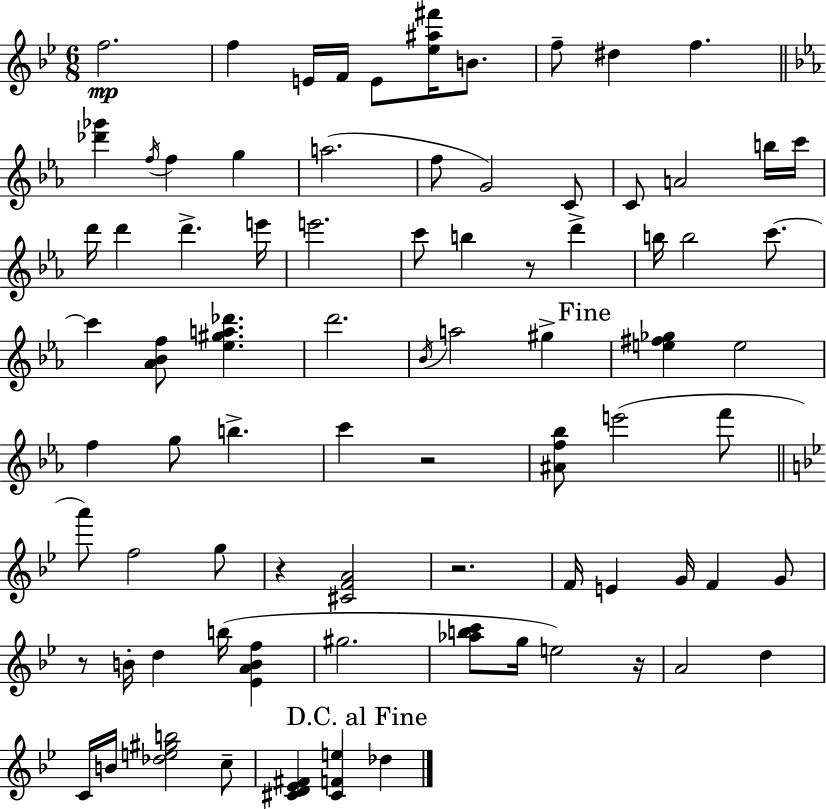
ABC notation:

X:1
T:
M:6/8
L:1/8
K:Gm
!mp!f6 | f2 =E/2 F/2 =E [_e^a^f']/2 =B3/2 | !tenuto!f ^d2 f3 ||
K:Eb
[_d'_g']2 {/f/2} f2 =g2 | (=a6 | f G4) C | C =A4 =b/2 c'/2 |
d'/2 d'2 !accent!d'3 =e'/2 | =e'6 | c' =b2 z !accent!d'2 | =b/2 =b4 c'3/2- |
c'2 [ABf] [e^g=a_d']3 | d'6 | {/B/2} =a4 !accent!^g2 "^Fine"| [=e^f_g]2 =e4 |
f2 g !accent!=b3 | c'2 z4 | [^Afb] (=e'4 f' ||
K:Gm
a') f4 g | z2 [^CFA]4 | z6 | F/2 =E2 G/2 F2 G |
z .=B/2 d2 (=b/2 [EA=Bf]2 | ^g6 | [_a=bc'] g/2 =e4) z/2 | A4 d2 |
C/2 =B/2 [_d=e^g=b]4 !tenuto!c | [^CDE^F]2 [^C=F=e]2 _d2 "^D.C. al Fine"|]